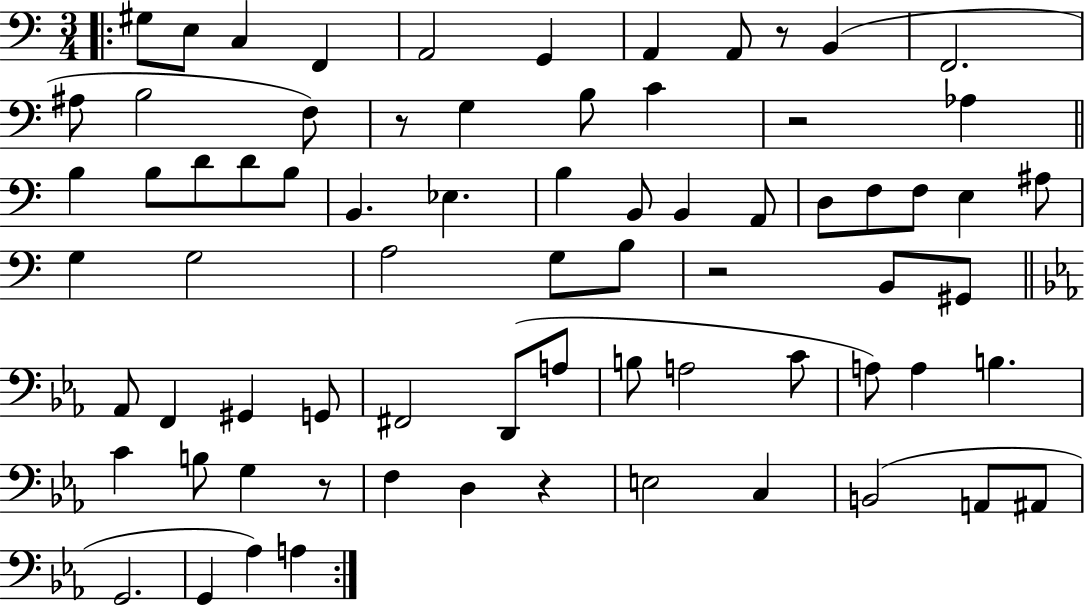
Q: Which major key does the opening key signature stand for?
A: C major